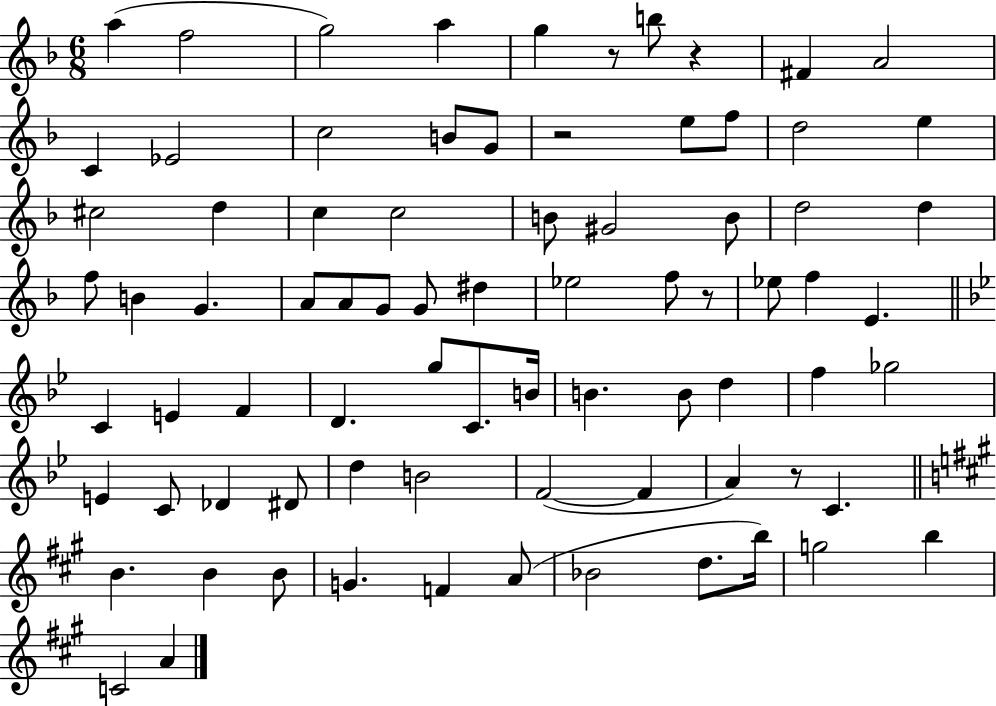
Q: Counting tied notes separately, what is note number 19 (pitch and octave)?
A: D5